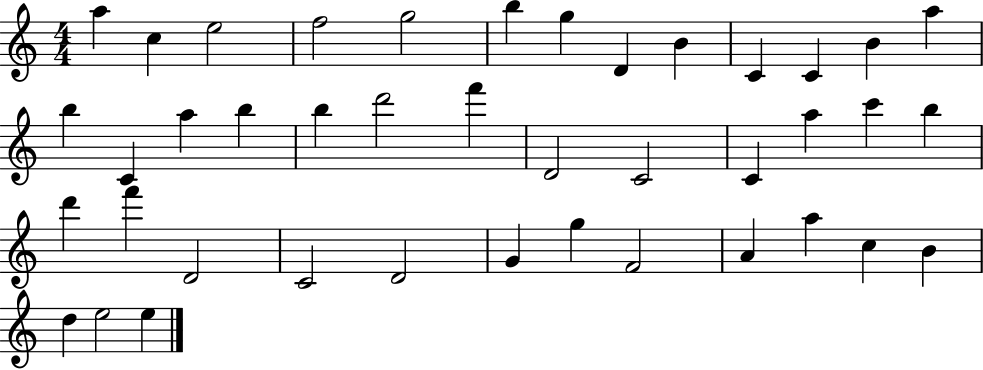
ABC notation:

X:1
T:
M:4/4
L:1/8
K:C
a2 c2 e4 | f4 g4 | b2 g2 D2 B2 | C2 C2 B2 a2 |
b2 C2 a2 b2 | b2 d'4 f'2 | D4 C4 | C2 a2 c'2 b2 |
d'2 f'2 D4 | C4 D4 | G2 g2 F4 | A2 a2 c2 B2 |
d2 e4 e2 |]